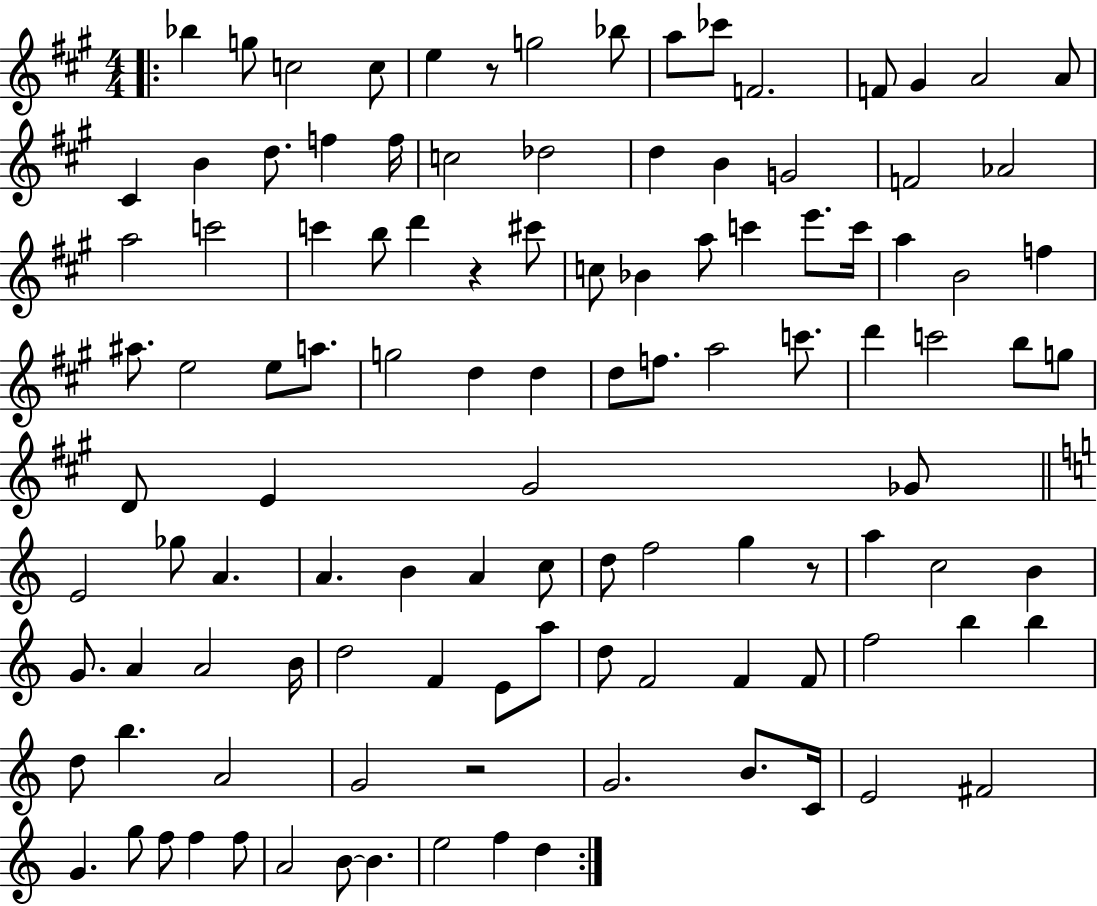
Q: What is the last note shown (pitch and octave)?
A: D5